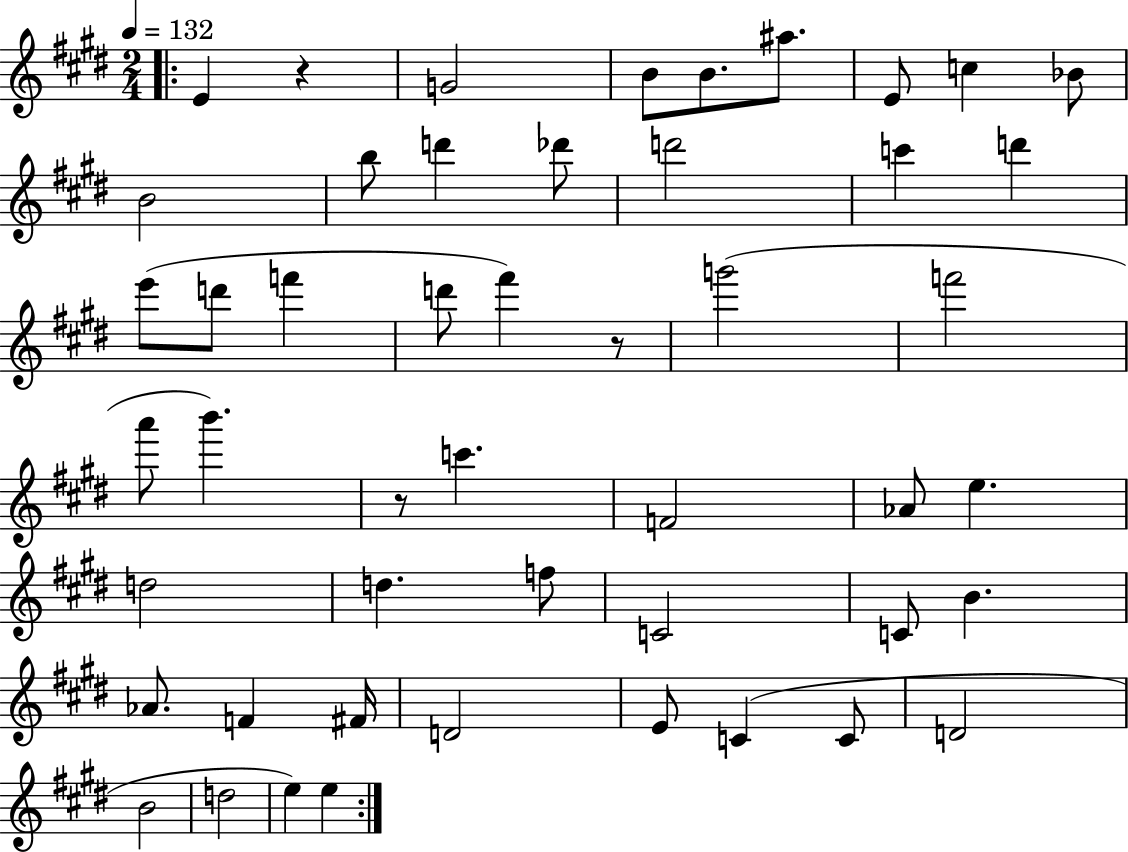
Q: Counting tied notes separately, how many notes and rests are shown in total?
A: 49